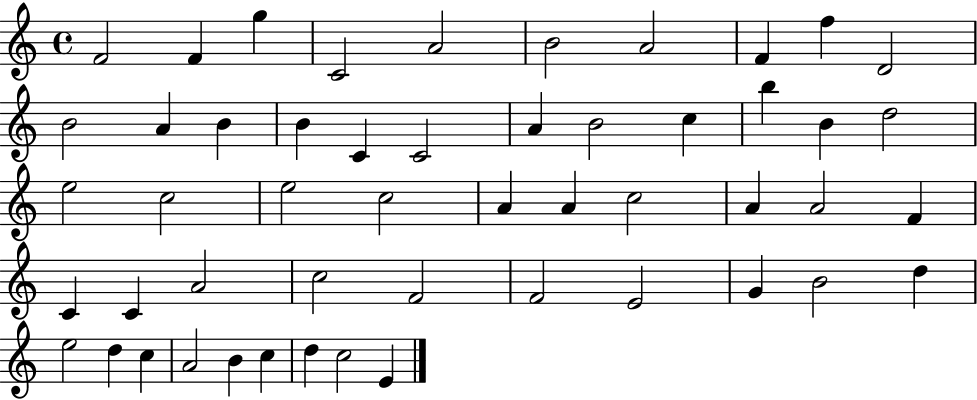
{
  \clef treble
  \time 4/4
  \defaultTimeSignature
  \key c \major
  f'2 f'4 g''4 | c'2 a'2 | b'2 a'2 | f'4 f''4 d'2 | \break b'2 a'4 b'4 | b'4 c'4 c'2 | a'4 b'2 c''4 | b''4 b'4 d''2 | \break e''2 c''2 | e''2 c''2 | a'4 a'4 c''2 | a'4 a'2 f'4 | \break c'4 c'4 a'2 | c''2 f'2 | f'2 e'2 | g'4 b'2 d''4 | \break e''2 d''4 c''4 | a'2 b'4 c''4 | d''4 c''2 e'4 | \bar "|."
}